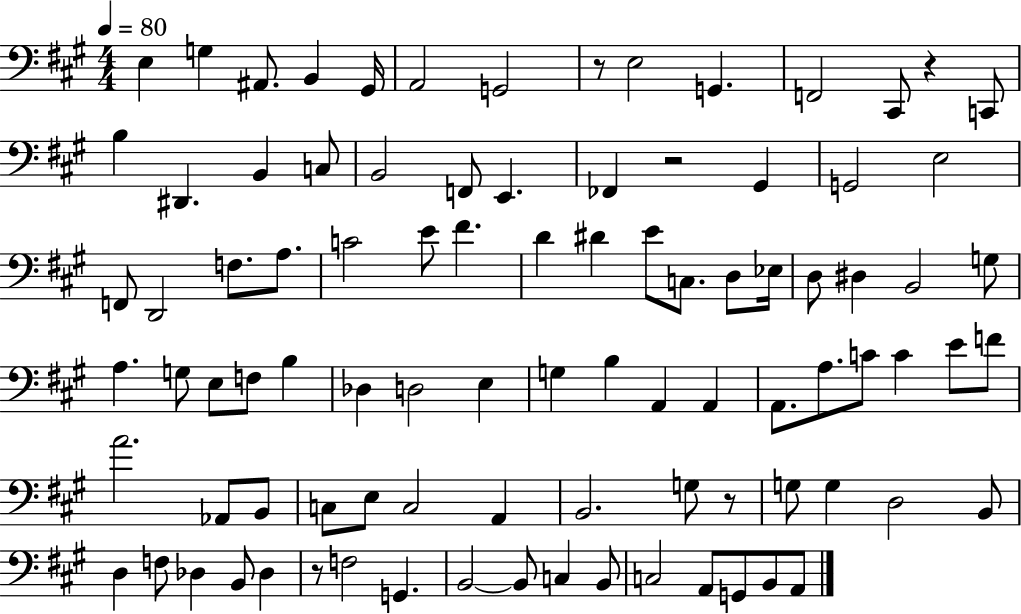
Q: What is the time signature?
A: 4/4